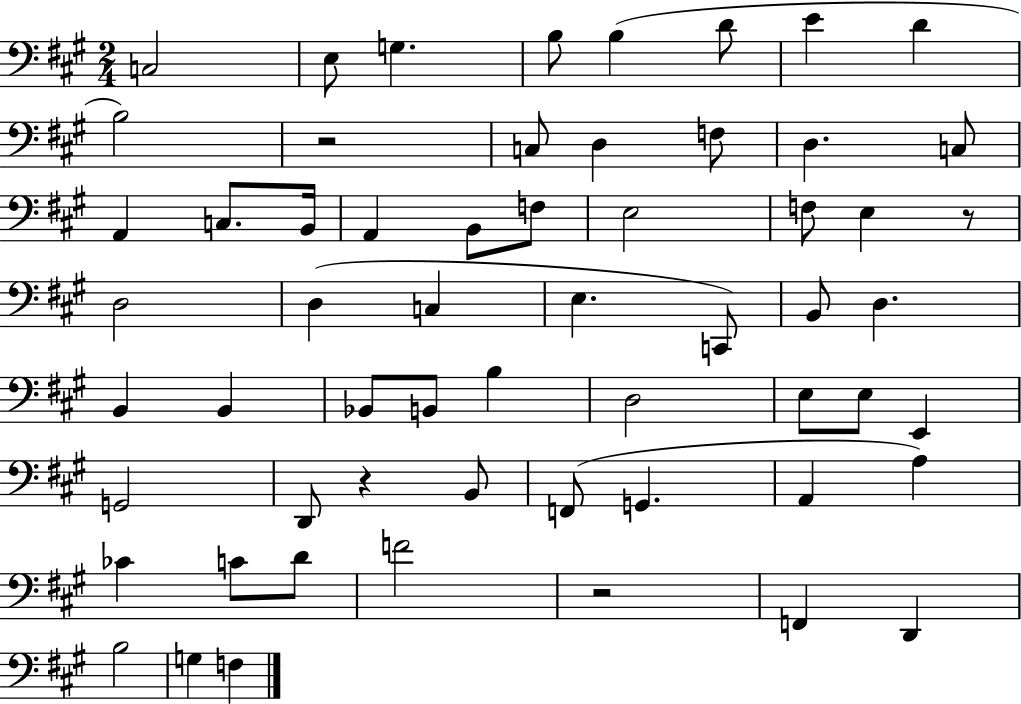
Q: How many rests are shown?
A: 4